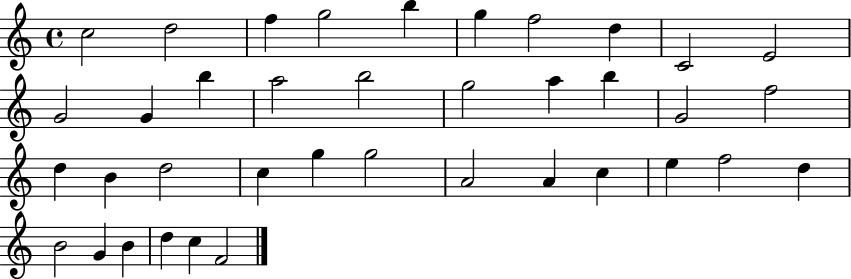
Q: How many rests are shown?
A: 0